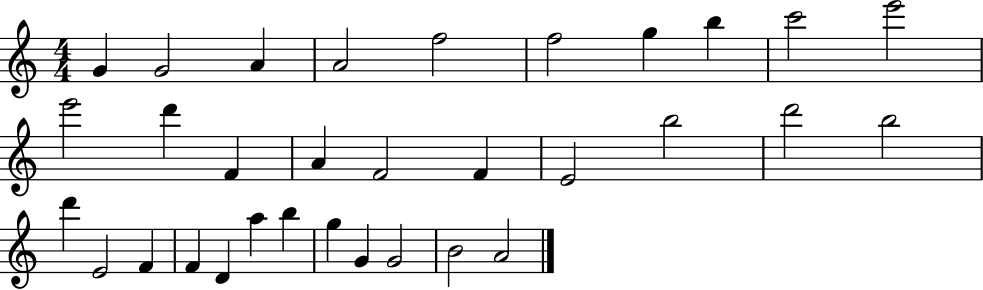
{
  \clef treble
  \numericTimeSignature
  \time 4/4
  \key c \major
  g'4 g'2 a'4 | a'2 f''2 | f''2 g''4 b''4 | c'''2 e'''2 | \break e'''2 d'''4 f'4 | a'4 f'2 f'4 | e'2 b''2 | d'''2 b''2 | \break d'''4 e'2 f'4 | f'4 d'4 a''4 b''4 | g''4 g'4 g'2 | b'2 a'2 | \break \bar "|."
}